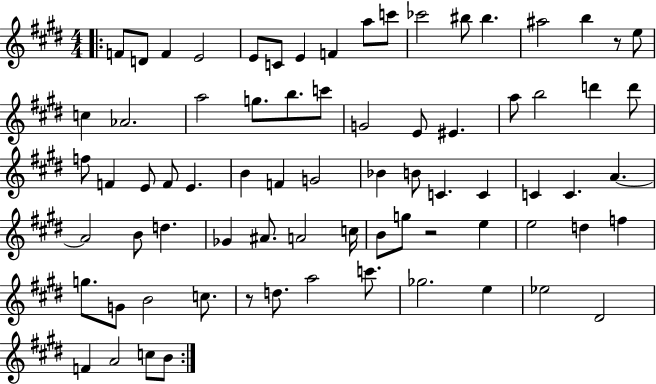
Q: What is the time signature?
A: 4/4